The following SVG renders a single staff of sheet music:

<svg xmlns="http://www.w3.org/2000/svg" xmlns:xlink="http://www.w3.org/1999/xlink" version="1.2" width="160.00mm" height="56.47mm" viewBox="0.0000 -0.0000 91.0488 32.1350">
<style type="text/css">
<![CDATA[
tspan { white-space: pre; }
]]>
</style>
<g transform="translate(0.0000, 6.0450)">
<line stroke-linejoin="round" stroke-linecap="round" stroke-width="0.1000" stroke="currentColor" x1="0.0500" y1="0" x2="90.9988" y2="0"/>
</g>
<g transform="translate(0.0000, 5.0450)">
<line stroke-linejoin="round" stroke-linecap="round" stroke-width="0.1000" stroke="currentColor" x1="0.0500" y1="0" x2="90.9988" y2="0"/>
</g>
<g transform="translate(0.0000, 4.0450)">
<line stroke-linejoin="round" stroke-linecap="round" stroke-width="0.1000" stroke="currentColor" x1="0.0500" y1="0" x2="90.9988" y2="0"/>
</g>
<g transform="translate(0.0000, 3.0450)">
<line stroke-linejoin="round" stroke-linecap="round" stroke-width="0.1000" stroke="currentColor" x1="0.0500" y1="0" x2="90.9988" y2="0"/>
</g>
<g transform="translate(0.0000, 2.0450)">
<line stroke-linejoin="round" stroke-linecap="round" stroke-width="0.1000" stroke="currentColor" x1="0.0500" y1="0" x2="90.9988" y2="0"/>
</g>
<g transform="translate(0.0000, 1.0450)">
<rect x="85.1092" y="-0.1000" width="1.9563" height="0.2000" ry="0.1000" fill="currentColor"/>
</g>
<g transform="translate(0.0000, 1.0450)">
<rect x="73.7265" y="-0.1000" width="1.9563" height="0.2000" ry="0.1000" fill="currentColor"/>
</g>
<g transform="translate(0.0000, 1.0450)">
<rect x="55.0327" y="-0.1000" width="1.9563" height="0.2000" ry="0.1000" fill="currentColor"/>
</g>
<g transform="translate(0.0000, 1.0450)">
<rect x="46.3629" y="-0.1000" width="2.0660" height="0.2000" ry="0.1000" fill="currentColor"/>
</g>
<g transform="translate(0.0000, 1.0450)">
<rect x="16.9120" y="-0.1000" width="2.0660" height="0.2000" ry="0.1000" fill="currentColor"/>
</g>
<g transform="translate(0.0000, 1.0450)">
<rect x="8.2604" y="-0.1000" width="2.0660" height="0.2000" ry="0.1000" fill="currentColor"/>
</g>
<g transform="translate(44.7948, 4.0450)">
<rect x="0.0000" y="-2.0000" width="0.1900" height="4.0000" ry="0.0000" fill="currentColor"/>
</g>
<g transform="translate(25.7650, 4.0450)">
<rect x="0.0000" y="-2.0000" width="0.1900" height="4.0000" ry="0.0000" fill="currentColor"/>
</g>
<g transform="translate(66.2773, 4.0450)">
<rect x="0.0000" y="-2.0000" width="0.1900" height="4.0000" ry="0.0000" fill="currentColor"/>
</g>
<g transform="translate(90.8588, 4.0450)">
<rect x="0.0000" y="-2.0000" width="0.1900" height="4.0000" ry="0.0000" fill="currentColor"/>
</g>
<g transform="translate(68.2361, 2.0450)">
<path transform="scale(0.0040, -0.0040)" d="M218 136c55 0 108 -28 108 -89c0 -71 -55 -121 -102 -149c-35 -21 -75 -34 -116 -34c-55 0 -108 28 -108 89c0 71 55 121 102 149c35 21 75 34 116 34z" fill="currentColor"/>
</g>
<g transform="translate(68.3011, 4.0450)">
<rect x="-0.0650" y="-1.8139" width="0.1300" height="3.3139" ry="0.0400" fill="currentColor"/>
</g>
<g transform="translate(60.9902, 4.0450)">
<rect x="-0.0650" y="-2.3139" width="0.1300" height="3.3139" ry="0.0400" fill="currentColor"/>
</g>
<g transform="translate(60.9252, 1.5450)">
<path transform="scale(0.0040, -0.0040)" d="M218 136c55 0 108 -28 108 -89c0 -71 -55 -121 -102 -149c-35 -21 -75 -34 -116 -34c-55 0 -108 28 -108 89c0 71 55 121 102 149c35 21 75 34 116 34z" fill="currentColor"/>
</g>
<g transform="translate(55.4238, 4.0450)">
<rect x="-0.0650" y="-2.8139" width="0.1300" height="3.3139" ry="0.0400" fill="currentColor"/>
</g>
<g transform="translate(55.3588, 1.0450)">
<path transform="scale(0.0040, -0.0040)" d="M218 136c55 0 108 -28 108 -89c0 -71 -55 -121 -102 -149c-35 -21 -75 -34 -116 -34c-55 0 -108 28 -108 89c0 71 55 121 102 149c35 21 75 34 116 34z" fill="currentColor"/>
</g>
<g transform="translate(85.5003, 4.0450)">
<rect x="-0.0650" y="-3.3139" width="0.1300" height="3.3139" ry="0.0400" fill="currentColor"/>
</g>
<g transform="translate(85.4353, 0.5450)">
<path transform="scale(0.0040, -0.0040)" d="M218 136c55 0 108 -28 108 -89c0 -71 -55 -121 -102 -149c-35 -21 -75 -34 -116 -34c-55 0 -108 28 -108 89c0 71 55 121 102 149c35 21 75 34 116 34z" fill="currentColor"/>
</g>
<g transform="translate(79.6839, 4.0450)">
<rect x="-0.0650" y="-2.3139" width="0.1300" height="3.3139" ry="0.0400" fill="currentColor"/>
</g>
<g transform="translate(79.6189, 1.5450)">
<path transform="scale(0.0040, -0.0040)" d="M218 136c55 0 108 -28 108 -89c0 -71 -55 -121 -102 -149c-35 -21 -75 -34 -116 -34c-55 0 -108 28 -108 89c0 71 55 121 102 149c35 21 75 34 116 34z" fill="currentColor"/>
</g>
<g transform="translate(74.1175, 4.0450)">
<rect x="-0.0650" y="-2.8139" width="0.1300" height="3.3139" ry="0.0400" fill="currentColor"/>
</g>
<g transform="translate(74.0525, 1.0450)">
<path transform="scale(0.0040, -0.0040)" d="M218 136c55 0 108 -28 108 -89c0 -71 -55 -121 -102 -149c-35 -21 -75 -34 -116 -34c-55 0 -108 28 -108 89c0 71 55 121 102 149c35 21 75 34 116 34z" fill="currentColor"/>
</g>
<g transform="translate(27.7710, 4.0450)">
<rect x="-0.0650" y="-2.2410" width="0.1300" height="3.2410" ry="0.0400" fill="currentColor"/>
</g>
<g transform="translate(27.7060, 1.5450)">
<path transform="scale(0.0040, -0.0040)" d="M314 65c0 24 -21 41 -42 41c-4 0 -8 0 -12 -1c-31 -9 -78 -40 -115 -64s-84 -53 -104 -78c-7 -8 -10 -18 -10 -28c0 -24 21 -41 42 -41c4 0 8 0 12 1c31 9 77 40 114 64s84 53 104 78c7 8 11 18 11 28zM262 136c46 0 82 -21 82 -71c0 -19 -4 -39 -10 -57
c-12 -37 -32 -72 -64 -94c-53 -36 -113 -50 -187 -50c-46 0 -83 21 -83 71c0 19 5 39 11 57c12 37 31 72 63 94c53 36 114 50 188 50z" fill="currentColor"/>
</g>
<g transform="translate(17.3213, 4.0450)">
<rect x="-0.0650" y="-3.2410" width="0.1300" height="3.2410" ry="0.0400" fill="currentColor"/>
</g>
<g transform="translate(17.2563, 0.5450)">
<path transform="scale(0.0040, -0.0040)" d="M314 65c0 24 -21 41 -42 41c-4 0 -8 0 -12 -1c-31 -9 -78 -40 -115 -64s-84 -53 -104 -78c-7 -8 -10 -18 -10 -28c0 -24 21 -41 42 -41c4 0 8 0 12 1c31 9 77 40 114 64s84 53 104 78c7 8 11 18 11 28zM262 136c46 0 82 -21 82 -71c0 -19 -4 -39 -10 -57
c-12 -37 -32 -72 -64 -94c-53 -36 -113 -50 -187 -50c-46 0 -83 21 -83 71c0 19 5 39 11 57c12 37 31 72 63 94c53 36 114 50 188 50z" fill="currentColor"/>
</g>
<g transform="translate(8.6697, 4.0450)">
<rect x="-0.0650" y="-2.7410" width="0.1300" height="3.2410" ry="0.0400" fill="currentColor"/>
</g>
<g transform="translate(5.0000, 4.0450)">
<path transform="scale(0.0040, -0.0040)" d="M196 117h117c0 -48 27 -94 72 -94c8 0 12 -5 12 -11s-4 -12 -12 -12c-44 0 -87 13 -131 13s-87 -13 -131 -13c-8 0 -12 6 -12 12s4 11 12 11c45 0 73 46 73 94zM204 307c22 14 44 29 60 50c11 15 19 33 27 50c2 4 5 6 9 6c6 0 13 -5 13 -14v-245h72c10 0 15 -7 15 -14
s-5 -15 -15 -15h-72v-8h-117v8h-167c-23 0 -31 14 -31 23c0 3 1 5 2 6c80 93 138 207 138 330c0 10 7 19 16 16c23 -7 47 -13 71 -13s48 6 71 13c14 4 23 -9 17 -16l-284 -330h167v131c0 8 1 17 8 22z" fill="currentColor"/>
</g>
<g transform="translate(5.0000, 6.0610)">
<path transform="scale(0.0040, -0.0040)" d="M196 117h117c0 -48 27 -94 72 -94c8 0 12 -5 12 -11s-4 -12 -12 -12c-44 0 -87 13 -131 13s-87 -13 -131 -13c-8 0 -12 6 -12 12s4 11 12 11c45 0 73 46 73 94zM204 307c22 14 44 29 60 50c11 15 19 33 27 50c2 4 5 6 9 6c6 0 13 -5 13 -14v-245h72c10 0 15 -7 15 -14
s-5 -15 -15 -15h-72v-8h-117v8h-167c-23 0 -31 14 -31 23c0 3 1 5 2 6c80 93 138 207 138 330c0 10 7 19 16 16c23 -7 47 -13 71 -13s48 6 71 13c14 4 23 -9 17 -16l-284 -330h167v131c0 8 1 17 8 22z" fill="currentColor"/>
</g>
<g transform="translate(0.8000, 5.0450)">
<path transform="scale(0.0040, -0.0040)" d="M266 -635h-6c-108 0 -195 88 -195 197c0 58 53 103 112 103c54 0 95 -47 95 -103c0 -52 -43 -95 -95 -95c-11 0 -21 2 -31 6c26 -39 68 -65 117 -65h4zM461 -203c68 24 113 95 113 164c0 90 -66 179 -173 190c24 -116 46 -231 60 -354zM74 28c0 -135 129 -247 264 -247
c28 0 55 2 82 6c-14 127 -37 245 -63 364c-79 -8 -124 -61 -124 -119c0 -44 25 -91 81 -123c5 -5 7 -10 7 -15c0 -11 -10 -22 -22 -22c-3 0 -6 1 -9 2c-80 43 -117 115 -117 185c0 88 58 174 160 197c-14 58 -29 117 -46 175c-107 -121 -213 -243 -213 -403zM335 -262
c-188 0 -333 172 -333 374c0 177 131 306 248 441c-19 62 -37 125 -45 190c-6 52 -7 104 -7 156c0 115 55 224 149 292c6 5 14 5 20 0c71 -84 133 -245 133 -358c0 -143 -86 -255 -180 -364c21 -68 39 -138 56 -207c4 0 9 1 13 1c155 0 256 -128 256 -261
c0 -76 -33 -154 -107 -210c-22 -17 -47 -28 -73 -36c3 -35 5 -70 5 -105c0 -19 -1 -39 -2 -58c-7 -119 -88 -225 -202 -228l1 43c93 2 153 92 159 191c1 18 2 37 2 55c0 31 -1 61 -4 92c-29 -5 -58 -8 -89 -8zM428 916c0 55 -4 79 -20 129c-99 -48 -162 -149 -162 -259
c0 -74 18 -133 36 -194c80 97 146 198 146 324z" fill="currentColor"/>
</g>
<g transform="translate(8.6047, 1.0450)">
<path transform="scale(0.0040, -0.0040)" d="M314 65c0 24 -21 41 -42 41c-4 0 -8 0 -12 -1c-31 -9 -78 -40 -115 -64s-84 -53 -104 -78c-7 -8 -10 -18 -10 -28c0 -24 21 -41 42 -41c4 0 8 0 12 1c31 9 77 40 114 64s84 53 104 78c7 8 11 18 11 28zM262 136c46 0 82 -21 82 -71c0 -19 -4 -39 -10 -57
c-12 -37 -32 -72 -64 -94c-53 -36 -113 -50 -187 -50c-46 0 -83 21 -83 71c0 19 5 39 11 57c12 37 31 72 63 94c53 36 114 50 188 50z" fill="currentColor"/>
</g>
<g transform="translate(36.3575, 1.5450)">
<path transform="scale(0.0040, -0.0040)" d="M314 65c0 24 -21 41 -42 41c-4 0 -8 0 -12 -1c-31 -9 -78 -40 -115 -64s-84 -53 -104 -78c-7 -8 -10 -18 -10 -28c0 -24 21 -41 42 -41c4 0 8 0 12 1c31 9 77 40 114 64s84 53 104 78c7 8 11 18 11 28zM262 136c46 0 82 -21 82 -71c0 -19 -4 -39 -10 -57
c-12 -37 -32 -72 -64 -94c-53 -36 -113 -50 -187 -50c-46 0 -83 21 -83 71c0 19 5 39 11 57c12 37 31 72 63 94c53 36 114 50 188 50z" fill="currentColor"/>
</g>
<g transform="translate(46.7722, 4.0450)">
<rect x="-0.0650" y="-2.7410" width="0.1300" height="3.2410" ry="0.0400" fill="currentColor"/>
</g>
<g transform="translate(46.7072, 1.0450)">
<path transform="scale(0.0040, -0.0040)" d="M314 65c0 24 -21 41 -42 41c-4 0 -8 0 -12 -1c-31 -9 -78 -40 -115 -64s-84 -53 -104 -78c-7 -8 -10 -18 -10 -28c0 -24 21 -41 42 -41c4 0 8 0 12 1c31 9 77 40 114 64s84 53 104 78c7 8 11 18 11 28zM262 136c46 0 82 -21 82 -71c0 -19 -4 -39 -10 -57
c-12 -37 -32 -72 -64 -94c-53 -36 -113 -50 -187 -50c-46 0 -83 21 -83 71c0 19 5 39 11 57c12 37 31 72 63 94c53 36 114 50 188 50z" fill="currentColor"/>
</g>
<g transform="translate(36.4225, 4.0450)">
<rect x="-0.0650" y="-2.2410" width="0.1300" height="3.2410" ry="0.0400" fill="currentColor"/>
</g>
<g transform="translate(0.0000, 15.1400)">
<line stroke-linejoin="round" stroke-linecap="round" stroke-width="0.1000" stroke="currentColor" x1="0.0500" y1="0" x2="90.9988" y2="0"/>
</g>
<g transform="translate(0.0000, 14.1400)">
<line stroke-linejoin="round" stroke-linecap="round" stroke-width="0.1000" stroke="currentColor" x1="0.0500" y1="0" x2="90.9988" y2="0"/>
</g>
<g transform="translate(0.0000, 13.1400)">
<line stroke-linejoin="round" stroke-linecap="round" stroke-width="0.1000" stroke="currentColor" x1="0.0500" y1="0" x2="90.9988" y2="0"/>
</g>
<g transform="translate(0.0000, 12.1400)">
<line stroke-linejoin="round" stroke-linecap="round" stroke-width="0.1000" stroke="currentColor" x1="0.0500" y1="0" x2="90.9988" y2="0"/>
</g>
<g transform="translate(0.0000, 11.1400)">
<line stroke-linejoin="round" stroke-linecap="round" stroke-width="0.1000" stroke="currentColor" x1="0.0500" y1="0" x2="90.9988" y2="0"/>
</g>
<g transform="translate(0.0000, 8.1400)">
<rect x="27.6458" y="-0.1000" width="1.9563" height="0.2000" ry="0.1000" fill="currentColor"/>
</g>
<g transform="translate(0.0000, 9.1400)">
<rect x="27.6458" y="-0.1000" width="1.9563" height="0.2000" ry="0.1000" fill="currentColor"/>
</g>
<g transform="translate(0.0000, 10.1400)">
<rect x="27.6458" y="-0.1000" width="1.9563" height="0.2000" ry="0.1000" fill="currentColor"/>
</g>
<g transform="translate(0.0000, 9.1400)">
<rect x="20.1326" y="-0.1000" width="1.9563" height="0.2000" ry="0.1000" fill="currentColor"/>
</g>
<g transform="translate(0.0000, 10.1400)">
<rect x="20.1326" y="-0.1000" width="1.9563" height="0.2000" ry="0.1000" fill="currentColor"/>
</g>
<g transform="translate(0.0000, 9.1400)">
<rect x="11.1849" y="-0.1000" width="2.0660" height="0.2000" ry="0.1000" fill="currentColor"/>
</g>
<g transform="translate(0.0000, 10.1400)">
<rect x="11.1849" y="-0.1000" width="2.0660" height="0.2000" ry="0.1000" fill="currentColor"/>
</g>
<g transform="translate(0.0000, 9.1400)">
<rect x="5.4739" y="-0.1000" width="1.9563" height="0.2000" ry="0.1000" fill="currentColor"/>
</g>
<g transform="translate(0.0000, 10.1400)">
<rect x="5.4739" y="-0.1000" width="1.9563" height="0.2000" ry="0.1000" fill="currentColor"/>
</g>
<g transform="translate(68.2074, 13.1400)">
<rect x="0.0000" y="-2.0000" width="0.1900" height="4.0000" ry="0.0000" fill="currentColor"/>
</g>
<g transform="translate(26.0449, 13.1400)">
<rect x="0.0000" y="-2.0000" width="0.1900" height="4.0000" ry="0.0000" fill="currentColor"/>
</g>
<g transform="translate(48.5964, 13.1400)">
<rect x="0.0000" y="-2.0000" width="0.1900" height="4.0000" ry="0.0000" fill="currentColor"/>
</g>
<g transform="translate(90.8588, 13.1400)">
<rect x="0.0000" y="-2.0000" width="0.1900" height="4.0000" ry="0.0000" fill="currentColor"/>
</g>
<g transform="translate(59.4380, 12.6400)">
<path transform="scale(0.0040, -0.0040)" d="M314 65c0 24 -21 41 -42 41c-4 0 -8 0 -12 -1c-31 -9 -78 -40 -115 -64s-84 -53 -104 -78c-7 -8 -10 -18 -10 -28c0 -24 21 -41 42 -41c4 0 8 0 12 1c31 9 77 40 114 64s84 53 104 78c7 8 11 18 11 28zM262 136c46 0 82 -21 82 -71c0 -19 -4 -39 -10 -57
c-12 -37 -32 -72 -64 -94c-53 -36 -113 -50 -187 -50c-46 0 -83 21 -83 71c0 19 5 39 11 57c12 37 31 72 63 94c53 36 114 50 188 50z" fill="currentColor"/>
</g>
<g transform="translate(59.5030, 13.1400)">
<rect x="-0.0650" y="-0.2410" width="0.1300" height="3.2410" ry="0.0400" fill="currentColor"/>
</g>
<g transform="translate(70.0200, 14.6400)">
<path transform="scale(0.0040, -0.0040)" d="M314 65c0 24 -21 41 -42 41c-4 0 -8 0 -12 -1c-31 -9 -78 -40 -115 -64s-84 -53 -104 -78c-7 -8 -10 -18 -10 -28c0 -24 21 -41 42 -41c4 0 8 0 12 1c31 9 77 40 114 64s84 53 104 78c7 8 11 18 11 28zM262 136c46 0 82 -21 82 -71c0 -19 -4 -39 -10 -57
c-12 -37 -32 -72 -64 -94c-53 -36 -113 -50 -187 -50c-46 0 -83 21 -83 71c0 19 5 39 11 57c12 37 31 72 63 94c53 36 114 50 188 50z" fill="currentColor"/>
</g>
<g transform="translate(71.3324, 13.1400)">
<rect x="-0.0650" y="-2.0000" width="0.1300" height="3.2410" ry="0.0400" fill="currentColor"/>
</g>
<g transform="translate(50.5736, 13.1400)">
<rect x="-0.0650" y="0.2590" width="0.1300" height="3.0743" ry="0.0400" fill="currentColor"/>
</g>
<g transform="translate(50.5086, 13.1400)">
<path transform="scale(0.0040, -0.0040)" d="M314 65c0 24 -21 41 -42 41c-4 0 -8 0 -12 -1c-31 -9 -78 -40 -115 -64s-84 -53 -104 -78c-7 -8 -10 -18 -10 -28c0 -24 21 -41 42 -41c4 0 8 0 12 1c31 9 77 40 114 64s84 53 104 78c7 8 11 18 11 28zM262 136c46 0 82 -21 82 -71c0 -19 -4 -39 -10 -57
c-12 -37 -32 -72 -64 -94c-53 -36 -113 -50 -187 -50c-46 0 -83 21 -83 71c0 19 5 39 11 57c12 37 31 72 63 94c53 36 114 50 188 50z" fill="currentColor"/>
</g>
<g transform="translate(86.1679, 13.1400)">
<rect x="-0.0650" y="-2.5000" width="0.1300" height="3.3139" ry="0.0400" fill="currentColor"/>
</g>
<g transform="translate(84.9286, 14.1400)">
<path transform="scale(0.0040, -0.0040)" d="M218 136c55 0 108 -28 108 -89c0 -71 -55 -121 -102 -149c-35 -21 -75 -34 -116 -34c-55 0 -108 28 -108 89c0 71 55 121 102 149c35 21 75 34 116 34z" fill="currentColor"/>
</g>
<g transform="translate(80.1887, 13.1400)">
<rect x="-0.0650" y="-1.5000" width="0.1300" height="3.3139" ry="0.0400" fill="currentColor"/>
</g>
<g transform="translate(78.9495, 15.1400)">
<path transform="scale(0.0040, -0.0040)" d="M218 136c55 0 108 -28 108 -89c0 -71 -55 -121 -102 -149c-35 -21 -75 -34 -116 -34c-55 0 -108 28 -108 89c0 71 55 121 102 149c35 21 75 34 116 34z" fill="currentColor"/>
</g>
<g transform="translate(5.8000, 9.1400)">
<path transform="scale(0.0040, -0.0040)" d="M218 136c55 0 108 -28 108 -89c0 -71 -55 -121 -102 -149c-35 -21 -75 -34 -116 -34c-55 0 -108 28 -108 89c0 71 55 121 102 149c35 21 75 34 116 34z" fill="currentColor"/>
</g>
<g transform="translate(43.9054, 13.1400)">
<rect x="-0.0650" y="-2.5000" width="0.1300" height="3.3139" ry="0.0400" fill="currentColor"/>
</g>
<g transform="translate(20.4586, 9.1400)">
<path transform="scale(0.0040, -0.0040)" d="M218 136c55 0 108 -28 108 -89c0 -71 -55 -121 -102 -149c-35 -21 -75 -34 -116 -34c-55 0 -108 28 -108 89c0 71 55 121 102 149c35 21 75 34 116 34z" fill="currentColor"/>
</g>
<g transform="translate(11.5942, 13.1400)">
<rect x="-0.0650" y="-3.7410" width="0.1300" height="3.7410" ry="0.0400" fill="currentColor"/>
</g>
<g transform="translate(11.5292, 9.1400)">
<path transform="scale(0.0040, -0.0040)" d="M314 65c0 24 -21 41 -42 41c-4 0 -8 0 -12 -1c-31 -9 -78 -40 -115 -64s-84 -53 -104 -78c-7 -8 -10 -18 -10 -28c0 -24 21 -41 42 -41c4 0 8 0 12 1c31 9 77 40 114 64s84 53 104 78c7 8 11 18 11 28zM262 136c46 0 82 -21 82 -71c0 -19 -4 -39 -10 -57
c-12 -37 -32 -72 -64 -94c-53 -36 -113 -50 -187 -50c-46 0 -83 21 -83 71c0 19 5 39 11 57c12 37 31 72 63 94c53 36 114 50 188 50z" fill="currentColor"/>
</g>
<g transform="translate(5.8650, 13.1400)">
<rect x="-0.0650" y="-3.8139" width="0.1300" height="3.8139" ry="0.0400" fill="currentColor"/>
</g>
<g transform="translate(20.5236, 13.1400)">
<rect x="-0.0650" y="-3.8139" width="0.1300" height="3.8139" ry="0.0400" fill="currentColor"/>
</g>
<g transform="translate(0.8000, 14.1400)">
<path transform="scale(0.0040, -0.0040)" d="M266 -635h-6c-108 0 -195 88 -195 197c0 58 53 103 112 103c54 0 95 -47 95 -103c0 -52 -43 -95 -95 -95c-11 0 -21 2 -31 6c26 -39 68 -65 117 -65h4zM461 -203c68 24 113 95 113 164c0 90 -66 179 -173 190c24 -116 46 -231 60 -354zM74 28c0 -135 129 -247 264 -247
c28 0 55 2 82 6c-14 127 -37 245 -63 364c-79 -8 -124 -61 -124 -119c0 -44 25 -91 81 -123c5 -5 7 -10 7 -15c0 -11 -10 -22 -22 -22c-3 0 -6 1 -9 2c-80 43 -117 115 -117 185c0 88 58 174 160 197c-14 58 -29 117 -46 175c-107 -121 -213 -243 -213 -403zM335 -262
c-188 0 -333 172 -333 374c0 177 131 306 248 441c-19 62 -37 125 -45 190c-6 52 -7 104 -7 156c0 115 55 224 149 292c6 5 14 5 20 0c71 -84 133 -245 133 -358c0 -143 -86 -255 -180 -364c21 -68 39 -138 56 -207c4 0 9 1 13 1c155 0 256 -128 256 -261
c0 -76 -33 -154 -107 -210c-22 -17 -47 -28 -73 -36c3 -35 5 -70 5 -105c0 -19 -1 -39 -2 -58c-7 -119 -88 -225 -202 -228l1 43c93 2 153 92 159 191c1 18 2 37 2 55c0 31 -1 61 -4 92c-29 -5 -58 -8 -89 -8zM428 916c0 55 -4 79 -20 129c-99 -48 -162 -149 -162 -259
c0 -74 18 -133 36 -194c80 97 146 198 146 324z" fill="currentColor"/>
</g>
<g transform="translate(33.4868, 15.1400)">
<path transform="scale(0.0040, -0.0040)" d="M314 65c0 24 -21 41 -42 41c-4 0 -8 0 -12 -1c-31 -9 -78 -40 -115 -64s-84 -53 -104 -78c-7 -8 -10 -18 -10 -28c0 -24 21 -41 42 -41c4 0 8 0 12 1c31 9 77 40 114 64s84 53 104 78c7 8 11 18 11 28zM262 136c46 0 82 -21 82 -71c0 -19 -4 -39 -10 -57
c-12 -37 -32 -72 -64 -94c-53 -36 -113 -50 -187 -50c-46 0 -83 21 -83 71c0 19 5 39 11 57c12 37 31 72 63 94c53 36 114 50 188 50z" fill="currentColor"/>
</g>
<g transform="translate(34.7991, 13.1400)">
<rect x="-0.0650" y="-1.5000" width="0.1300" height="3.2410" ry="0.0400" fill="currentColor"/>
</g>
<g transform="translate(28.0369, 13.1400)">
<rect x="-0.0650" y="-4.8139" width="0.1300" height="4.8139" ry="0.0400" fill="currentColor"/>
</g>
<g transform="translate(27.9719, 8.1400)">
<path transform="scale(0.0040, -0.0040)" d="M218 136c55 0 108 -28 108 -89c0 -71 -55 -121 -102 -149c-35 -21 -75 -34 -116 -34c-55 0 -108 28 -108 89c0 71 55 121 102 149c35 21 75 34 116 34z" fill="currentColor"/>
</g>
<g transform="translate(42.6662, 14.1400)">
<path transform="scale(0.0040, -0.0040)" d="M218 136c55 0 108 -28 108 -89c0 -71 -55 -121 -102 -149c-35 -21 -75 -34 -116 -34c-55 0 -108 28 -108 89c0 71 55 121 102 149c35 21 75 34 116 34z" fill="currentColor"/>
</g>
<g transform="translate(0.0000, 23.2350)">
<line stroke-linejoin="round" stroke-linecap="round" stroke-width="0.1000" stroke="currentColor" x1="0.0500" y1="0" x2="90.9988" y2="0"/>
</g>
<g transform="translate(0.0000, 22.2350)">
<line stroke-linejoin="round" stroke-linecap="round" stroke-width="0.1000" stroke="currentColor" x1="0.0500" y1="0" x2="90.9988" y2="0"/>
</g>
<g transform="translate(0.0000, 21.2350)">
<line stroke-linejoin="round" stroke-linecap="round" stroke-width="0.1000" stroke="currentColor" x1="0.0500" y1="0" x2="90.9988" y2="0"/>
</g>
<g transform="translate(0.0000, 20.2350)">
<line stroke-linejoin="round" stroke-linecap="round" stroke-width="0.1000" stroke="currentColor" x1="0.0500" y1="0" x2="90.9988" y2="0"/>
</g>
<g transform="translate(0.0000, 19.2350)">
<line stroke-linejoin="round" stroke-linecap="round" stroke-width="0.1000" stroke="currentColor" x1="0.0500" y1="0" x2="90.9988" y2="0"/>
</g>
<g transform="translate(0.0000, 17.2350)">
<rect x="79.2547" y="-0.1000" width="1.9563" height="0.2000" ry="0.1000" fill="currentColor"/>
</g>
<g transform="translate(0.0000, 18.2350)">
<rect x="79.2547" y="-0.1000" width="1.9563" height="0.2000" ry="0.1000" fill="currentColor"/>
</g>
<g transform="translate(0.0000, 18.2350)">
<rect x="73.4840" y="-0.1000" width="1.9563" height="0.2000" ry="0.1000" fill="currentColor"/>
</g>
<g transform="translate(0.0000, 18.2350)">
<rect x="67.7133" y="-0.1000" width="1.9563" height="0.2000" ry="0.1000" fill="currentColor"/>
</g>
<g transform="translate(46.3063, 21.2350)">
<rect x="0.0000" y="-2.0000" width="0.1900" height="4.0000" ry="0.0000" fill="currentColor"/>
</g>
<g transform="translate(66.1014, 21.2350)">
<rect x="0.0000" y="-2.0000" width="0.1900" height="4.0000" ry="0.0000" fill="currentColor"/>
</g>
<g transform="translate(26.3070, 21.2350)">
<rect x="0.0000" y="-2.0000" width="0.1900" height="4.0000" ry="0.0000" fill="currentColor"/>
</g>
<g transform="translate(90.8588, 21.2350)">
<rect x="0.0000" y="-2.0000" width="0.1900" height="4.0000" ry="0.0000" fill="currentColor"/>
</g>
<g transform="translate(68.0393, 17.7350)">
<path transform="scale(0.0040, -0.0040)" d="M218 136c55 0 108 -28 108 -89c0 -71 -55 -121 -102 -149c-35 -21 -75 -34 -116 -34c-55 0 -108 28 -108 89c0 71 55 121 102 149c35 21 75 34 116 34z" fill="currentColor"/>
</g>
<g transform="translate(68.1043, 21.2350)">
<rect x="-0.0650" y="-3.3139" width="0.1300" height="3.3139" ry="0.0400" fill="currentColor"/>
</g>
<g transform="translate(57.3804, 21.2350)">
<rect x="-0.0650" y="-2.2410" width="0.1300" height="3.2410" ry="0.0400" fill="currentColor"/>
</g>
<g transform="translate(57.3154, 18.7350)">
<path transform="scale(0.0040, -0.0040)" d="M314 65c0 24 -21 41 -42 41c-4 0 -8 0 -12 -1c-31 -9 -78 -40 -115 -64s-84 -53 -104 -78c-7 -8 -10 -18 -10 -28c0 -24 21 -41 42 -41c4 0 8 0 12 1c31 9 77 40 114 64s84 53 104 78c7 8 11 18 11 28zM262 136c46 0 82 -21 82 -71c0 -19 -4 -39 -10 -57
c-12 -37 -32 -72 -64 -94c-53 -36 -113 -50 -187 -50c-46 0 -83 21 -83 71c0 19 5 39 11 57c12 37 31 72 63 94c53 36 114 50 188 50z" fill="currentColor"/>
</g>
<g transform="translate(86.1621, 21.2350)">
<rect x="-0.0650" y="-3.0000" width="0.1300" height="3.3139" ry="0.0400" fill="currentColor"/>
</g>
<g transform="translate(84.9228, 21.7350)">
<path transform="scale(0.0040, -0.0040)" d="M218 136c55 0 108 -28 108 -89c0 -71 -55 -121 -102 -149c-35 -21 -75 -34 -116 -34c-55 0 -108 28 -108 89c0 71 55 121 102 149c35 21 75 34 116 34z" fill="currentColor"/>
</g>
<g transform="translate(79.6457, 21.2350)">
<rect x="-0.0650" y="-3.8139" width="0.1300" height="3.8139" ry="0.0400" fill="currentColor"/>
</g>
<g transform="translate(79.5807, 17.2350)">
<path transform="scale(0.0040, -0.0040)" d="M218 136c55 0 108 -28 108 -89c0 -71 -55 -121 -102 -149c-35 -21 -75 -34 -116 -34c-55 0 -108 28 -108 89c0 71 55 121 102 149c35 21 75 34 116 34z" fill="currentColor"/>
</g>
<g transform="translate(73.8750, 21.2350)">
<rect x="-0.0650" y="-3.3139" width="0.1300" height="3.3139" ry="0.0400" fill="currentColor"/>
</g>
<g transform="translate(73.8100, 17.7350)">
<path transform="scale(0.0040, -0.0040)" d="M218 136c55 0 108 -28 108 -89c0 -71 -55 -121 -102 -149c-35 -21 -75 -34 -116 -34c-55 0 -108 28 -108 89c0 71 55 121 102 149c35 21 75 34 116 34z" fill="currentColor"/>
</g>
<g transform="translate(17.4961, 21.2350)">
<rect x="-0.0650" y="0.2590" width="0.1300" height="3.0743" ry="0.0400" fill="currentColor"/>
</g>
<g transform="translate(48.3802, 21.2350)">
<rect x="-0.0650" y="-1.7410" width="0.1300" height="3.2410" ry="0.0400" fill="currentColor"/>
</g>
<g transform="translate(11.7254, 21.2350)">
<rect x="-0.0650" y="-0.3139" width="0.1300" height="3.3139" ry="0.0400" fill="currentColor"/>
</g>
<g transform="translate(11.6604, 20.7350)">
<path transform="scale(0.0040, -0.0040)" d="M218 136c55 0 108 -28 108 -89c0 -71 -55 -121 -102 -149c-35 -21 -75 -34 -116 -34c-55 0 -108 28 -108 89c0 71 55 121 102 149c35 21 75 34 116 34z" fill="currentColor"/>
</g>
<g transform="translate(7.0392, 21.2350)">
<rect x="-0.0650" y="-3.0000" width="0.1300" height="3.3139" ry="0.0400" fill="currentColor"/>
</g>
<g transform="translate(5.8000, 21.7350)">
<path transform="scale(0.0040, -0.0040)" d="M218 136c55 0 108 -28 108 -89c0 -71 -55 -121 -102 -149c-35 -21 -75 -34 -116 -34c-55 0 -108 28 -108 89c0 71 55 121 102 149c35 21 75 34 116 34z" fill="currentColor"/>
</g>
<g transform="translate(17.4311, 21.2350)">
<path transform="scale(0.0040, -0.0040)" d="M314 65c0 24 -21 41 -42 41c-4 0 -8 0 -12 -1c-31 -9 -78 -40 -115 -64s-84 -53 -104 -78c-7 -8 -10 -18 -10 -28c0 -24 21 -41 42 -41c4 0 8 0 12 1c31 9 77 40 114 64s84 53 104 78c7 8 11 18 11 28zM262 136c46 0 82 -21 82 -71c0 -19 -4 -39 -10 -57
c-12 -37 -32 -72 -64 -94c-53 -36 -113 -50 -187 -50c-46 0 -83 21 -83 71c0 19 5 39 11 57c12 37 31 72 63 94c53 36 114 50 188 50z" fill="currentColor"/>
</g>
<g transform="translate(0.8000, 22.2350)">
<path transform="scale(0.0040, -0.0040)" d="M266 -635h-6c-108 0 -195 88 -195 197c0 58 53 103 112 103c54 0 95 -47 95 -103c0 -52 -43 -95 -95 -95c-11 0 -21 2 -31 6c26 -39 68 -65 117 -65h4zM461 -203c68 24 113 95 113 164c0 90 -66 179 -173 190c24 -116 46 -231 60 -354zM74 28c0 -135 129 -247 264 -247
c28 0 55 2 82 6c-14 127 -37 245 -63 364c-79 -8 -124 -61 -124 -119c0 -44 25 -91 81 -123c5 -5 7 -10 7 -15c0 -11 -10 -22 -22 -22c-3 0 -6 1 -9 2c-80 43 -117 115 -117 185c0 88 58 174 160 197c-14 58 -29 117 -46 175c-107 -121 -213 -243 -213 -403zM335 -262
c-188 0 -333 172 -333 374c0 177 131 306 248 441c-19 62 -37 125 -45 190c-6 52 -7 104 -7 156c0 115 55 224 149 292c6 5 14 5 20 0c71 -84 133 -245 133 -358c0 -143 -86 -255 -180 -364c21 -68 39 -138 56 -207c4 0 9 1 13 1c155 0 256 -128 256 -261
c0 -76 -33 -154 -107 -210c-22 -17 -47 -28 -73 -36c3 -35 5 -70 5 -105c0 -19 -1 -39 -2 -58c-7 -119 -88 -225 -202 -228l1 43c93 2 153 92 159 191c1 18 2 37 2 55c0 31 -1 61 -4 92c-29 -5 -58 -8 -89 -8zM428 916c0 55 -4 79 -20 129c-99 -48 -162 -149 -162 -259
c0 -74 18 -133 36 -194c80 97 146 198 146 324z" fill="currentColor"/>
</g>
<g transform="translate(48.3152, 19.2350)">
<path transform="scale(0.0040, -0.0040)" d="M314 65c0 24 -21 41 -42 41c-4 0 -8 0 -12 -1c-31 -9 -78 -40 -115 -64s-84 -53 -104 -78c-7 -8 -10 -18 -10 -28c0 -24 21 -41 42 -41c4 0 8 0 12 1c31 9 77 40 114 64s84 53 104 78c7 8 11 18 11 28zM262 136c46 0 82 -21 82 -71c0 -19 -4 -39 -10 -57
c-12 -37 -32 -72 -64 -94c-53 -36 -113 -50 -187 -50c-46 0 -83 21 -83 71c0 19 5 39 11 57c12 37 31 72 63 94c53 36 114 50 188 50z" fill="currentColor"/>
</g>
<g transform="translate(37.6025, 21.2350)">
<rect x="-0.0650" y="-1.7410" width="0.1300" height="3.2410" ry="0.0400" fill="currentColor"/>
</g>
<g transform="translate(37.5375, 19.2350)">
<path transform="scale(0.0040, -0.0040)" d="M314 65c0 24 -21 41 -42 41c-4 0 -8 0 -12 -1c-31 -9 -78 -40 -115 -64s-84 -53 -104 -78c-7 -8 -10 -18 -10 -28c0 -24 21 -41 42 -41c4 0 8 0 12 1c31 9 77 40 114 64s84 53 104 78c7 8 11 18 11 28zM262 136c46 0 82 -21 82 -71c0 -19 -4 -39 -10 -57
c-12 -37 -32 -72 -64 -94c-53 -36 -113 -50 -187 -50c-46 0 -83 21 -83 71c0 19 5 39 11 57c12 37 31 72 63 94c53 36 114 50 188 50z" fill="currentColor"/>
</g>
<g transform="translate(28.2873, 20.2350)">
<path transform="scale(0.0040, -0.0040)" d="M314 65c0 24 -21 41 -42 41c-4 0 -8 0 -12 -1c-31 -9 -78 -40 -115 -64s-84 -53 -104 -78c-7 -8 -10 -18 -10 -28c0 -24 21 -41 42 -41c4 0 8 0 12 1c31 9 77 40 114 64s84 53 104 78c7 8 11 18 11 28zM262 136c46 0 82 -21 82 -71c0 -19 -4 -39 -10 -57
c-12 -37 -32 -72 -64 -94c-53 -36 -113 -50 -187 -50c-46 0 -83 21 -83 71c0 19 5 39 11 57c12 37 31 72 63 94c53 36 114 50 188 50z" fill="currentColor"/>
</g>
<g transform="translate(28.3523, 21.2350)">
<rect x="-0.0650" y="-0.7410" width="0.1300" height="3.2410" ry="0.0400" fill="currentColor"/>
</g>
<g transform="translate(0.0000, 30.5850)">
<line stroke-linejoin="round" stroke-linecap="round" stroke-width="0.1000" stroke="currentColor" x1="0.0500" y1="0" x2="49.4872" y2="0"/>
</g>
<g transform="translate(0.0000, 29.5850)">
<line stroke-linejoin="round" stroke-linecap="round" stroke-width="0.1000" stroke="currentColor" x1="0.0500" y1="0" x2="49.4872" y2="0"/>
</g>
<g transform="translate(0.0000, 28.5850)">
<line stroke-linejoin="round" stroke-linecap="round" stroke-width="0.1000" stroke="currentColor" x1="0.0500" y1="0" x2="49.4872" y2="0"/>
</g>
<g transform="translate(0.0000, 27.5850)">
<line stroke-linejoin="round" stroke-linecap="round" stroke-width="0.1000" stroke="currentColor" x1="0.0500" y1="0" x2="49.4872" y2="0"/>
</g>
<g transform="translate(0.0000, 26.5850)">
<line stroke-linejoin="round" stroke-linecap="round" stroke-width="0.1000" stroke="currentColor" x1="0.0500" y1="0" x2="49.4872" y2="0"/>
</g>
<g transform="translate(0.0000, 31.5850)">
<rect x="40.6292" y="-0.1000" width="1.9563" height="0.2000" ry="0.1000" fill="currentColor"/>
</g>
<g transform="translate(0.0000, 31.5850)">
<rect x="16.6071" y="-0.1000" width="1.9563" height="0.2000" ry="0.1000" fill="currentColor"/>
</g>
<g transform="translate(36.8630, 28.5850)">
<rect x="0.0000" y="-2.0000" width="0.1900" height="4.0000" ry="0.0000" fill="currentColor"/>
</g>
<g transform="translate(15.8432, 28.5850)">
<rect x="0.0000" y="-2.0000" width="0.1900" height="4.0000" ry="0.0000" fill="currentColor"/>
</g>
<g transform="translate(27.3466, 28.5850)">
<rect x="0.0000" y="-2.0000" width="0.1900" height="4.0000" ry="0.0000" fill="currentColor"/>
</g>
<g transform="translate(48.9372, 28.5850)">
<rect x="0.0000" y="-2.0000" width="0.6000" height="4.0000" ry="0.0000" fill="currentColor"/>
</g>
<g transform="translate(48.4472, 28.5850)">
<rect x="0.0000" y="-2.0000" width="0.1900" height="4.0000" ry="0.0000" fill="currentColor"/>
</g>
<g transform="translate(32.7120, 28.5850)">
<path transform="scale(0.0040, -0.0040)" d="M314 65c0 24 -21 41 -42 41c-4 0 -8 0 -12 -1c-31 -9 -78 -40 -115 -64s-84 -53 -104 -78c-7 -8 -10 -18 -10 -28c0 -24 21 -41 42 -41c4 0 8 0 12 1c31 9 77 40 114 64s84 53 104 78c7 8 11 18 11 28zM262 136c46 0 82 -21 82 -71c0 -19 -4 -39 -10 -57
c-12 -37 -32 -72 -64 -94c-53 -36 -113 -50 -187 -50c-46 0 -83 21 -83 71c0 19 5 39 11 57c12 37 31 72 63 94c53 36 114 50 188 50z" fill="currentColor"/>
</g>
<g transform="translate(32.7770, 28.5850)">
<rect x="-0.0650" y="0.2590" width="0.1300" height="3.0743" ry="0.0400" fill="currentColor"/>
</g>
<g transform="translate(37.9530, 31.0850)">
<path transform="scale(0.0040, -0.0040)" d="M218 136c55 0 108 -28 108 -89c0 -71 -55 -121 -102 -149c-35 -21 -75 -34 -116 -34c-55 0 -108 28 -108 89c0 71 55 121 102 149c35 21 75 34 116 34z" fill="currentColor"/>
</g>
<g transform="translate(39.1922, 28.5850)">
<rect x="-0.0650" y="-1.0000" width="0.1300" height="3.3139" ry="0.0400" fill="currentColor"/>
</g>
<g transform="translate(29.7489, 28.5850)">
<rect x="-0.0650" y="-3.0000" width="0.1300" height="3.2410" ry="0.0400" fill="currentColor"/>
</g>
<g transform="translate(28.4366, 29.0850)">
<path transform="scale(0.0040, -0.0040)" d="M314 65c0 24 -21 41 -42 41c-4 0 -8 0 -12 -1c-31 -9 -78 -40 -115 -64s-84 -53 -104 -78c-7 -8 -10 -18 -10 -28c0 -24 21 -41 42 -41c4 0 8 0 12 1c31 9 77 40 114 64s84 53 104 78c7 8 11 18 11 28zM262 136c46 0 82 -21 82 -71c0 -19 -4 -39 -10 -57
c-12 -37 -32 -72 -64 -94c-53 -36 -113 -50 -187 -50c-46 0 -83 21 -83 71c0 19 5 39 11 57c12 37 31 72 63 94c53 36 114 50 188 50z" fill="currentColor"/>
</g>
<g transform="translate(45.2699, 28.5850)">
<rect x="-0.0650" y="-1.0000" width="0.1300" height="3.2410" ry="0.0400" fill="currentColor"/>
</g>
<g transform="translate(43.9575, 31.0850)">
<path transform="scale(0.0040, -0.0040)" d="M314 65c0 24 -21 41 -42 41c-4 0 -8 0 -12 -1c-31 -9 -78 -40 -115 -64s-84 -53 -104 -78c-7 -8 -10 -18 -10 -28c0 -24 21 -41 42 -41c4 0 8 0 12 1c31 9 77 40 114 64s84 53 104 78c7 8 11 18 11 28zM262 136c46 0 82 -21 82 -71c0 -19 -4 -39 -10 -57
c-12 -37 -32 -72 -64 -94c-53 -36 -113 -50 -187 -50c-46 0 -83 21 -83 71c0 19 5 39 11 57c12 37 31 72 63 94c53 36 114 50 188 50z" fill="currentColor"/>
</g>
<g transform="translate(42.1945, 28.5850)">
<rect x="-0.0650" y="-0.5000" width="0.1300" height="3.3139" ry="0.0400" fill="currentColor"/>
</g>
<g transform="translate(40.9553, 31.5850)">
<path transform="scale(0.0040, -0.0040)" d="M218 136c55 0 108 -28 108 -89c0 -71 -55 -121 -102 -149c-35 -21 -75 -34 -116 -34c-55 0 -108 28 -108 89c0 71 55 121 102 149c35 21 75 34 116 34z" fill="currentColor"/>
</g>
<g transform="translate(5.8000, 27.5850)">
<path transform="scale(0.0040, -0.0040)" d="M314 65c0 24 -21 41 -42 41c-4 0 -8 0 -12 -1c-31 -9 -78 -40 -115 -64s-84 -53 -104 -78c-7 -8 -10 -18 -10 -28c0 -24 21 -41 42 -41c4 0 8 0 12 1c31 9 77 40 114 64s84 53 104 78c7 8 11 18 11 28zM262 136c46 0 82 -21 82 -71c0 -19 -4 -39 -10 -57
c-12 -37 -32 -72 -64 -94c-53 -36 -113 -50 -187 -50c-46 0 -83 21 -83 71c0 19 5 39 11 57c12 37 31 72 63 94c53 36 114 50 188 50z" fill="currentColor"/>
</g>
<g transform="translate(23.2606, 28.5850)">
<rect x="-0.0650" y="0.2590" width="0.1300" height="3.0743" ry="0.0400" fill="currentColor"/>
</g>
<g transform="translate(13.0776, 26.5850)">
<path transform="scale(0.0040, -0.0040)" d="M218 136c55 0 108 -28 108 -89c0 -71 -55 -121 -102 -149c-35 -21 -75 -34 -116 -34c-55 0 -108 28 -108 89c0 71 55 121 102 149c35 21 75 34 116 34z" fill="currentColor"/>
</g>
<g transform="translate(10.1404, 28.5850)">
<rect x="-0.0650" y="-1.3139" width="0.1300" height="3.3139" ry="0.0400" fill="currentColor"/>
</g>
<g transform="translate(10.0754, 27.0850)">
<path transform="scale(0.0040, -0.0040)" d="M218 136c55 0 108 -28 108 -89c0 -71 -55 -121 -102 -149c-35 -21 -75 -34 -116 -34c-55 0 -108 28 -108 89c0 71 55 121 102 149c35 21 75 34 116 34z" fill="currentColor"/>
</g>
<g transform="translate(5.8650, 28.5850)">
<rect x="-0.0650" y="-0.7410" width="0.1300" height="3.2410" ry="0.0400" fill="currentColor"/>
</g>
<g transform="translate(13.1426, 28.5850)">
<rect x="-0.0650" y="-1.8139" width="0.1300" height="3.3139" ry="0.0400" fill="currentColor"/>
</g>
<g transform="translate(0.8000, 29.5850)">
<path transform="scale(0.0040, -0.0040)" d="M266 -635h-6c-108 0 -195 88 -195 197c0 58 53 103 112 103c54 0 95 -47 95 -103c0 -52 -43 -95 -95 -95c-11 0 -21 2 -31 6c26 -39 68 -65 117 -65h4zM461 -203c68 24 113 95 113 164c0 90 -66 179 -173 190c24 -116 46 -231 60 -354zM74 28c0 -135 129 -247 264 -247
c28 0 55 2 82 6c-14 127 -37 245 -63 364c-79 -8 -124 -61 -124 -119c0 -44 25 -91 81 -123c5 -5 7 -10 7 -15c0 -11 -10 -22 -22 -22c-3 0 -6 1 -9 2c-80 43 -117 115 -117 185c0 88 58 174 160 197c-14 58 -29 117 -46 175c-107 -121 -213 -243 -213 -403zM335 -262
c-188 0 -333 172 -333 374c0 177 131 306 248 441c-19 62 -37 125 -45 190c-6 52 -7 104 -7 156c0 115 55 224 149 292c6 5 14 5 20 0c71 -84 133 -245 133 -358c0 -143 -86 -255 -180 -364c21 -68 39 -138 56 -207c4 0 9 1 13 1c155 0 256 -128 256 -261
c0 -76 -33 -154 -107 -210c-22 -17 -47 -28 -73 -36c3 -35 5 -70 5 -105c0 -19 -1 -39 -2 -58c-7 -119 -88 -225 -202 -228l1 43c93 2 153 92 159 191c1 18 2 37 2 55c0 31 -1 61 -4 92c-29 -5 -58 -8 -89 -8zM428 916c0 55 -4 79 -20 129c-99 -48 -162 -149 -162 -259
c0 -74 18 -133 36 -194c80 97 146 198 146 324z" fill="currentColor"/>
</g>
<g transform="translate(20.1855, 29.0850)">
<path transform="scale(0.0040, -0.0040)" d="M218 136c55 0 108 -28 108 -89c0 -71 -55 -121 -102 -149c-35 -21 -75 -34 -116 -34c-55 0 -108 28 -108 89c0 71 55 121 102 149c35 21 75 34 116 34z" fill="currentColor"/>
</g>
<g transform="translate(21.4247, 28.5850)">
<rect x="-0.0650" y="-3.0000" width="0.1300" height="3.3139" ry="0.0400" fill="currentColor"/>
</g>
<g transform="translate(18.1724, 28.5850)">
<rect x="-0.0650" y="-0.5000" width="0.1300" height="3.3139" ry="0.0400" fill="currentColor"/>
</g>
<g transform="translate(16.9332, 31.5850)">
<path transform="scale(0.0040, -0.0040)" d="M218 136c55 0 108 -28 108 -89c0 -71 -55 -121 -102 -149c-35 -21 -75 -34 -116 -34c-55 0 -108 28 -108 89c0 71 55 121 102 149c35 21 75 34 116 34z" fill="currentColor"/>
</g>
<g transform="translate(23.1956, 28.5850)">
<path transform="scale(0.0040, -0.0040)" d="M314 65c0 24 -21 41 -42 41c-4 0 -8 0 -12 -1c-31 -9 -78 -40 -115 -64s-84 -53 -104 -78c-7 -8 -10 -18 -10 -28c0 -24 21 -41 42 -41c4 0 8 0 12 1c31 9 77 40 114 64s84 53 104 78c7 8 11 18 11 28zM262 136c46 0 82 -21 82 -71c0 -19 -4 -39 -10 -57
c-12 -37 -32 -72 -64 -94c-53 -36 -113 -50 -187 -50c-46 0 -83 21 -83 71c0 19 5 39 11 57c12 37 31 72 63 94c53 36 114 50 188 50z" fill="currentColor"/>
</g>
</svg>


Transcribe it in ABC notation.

X:1
T:
M:4/4
L:1/8
K:C
a4 b4 | g4 g4 | a4 a2 g2 | f2 a2 g2 b2 |
c'2 c'4 c'2 | e'2 E4 G2 | B4 c4 | F4 E2 G2 |
A2 c2 B4 | d4 f4 | f4 g4 | b2 b2 c'2 A2 |
d4 e2 f2 | C2 A2 B4 | A4 B4 | D2 C2 D4 |]